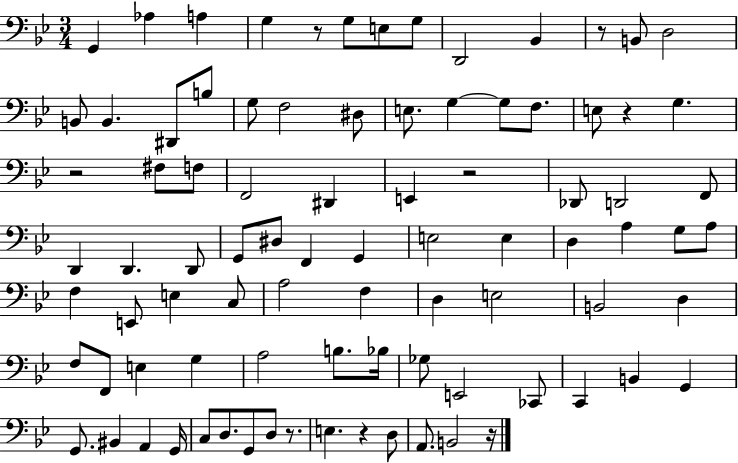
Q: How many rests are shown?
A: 8